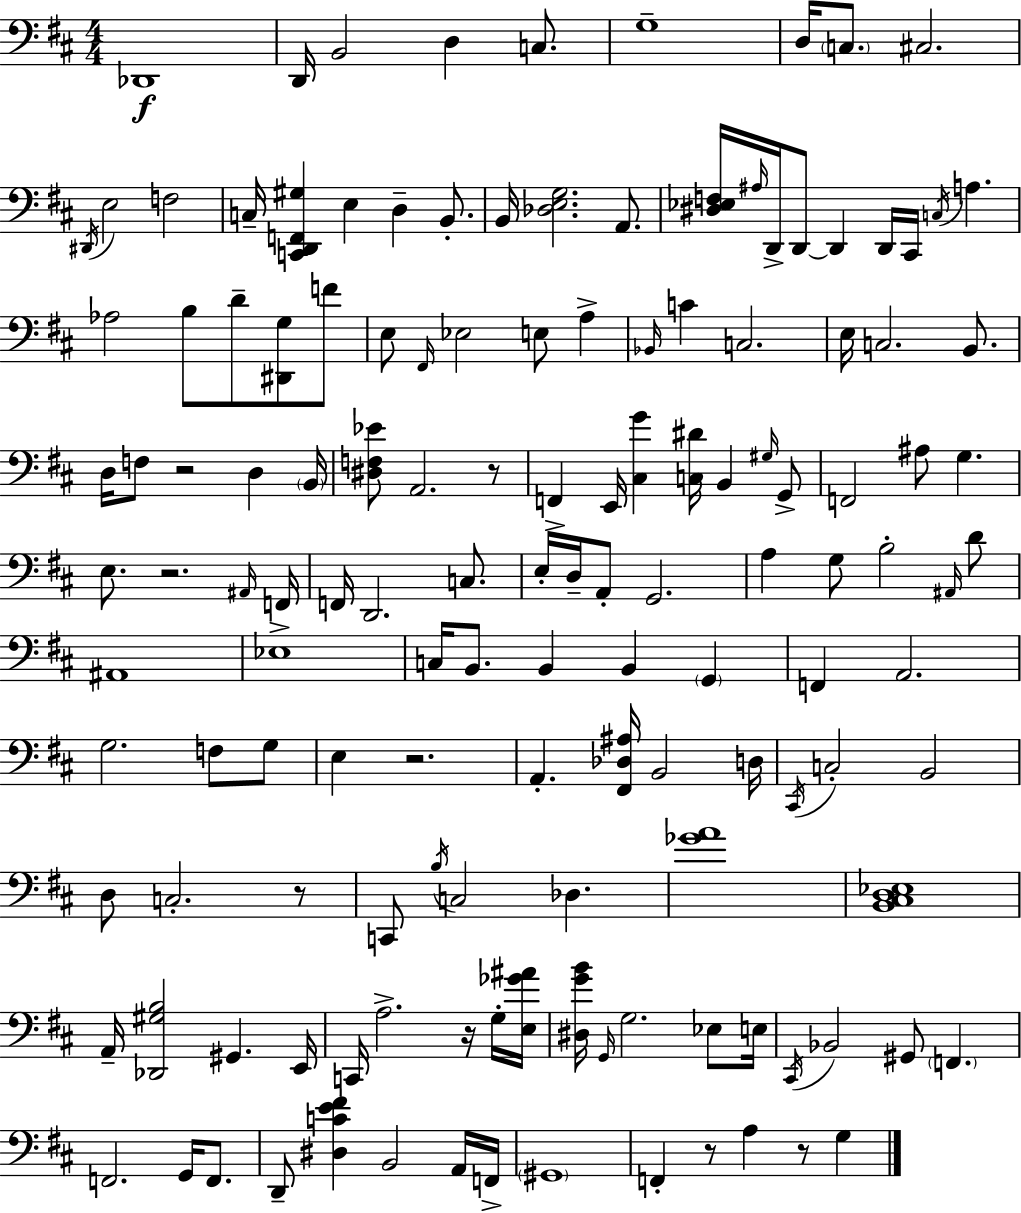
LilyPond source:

{
  \clef bass
  \numericTimeSignature
  \time 4/4
  \key d \major
  des,1\f | d,16 b,2 d4 c8. | g1-- | d16 \parenthesize c8. cis2. | \break \acciaccatura { dis,16 } e2 f2 | c16-- <c, d, f, gis>4 e4 d4-- b,8.-. | b,16 <des e g>2. a,8. | <dis ees f>16 \grace { ais16 } d,16-> d,8~ d,4 d,16 cis,16 \acciaccatura { c16 } a4. | \break aes2 b8 d'8-- <dis, g>8 f'8 | e8 \grace { fis,16 } ees2 e8 a4-> | \grace { bes,16 } c'4 c2. | e16 c2. b,8. | \break d16 f8 r2 d4 \parenthesize b,16 | <dis f ees'>8 a,2. r8 | f,4-> e,16 <cis g'>4 <c dis'>16 b,4 \grace { gis16 } g,8-> | f,2 ais8 g4. | \break e8. r2. \grace { ais,16 } f,16 | f,16 d,2. c8. | e16-. d16-- a,8-. g,2. | a4 g8 b2-. \grace { ais,16 } d'8 | \break ais,1 | ees1-> | c16 b,8. b,4 b,4 \parenthesize g,4 | f,4 a,2. | \break g2. f8 g8 | e4 r2. | a,4.-. <fis, des ais>16 b,2 d16 | \acciaccatura { cis,16 } c2-. b,2 | \break d8 c2.-. r8 | c,8 \acciaccatura { b16 } c2 des4. | <ges' a'>1 | <b, cis d ees>1 | \break a,16-- <des, gis b>2 gis,4. e,16 | c,16 a2.-> r16 g16-. <e ges' ais'>16 | <dis g' b'>16 \grace { g,16 } g2. ees8 e16 | \acciaccatura { cis,16 } bes,2 gis,8 \parenthesize f,4. | \break f,2. g,16 f,8. | d,8-- <dis c' e' fis'>4 b,2 a,16 f,16-> | \parenthesize gis,1 | f,4-. r8 a4 r8 g4 | \break \bar "|."
}